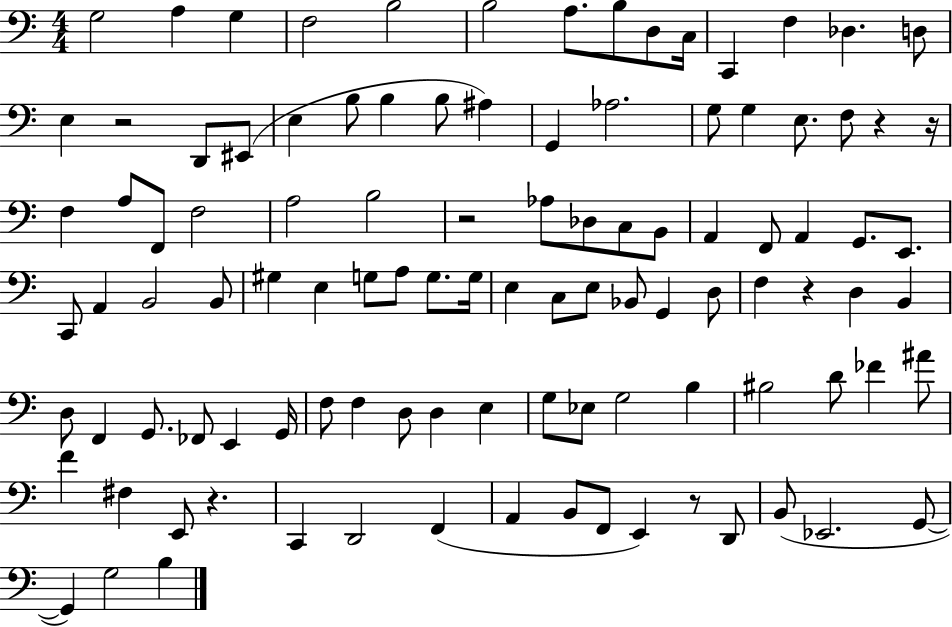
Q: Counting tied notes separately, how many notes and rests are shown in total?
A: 105